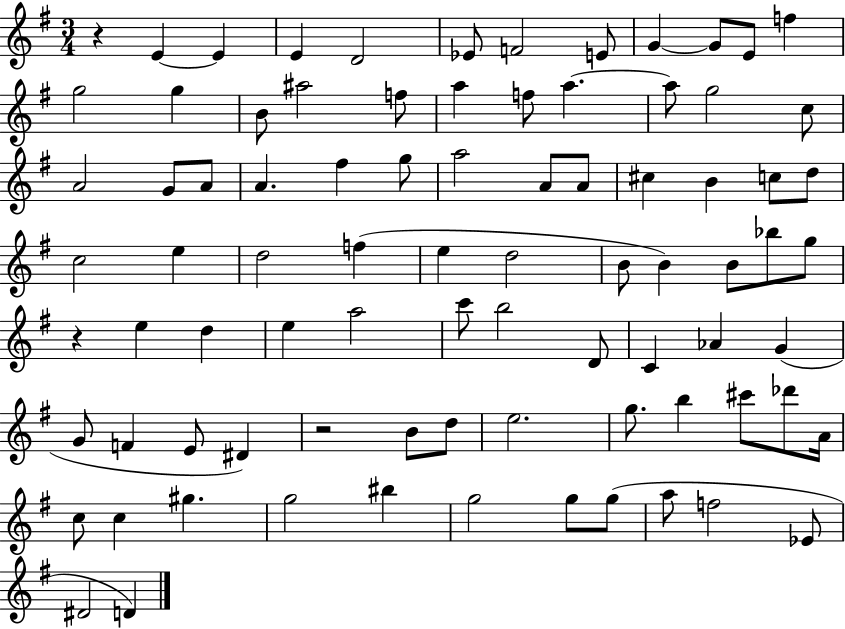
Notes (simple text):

R/q E4/q E4/q E4/q D4/h Eb4/e F4/h E4/e G4/q G4/e E4/e F5/q G5/h G5/q B4/e A#5/h F5/e A5/q F5/e A5/q. A5/e G5/h C5/e A4/h G4/e A4/e A4/q. F#5/q G5/e A5/h A4/e A4/e C#5/q B4/q C5/e D5/e C5/h E5/q D5/h F5/q E5/q D5/h B4/e B4/q B4/e Bb5/e G5/e R/q E5/q D5/q E5/q A5/h C6/e B5/h D4/e C4/q Ab4/q G4/q G4/e F4/q E4/e D#4/q R/h B4/e D5/e E5/h. G5/e. B5/q C#6/e Db6/e A4/s C5/e C5/q G#5/q. G5/h B#5/q G5/h G5/e G5/e A5/e F5/h Eb4/e D#4/h D4/q